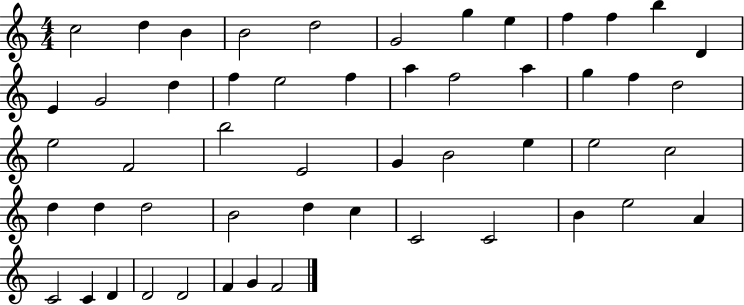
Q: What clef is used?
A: treble